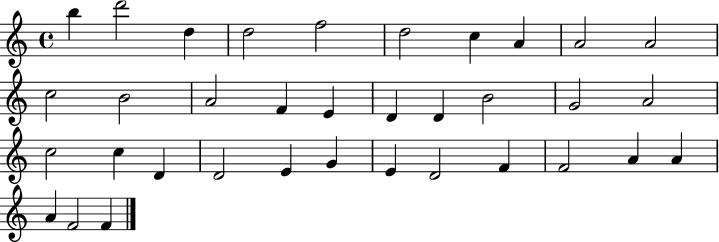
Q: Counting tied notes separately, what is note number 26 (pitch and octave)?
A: G4